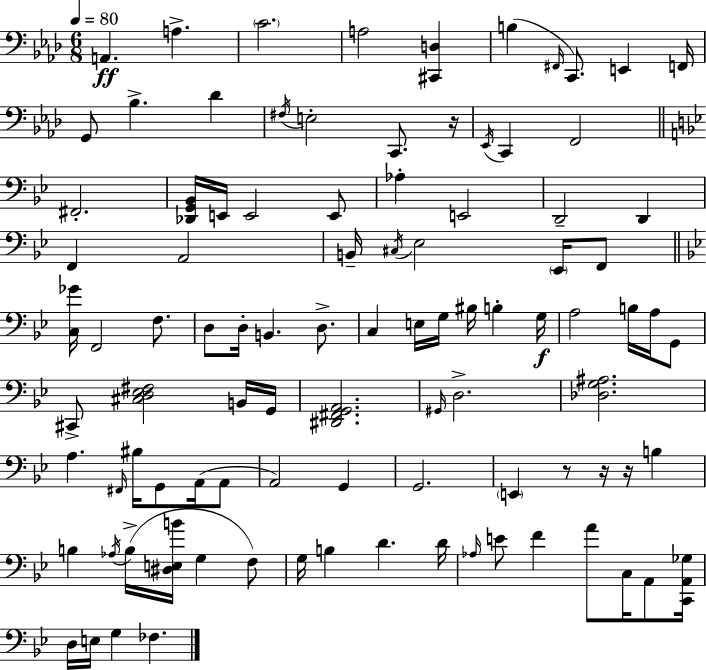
{
  \clef bass
  \numericTimeSignature
  \time 6/8
  \key aes \major
  \tempo 4 = 80
  a,4.\ff a4.-> | \parenthesize c'2. | a2 <cis, d>4 | b4( \grace { fis,16 } c,8.) e,4 f,16 | \break g,8 bes4.-> des'4 | \acciaccatura { fis16 } e2-. c,8. r16 | \acciaccatura { ees,16 } c,4 f,2 | \bar "||" \break \key bes \major fis,2.-. | <des, g, bes,>16 e,16 e,2 e,8 | aes4-. e,2 | d,2-- d,4 | \break f,4 a,2 | b,16-- \acciaccatura { cis16 } ees2 \parenthesize ees,16 f,8 | \bar "||" \break \key bes \major <c ges'>16 f,2 f8. | d8 d16-. b,4. d8.-> | c4 e16 g16 bis16 b4-. g16\f | a2 b16 a16 g,8 | \break cis,8-> <cis d ees fis>2 b,16 g,16 | <dis, fis, g, a,>2. | \grace { gis,16 } d2.-> | <des g ais>2. | \break a4. \grace { fis,16 } bis16 g,8 a,16( a,8 | a,2) g,4 | g,2. | \parenthesize e,4 r8 r16 r16 b4 | \break b4 \acciaccatura { aes16 }( b16-> <dis e b'>16 g4 f8) | g16 b4 d'4. d'16 | \grace { aes16 } e'8 f'4 a'8 c16 a,8 <c, a, ges>16 | d16 e16 g4 fes4. | \break \bar "|."
}